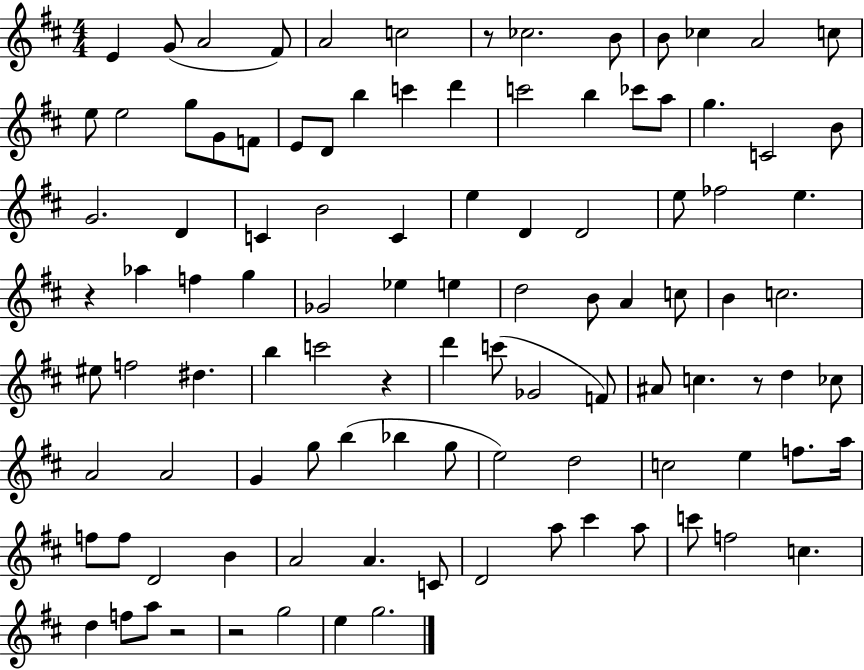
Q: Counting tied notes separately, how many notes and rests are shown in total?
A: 104